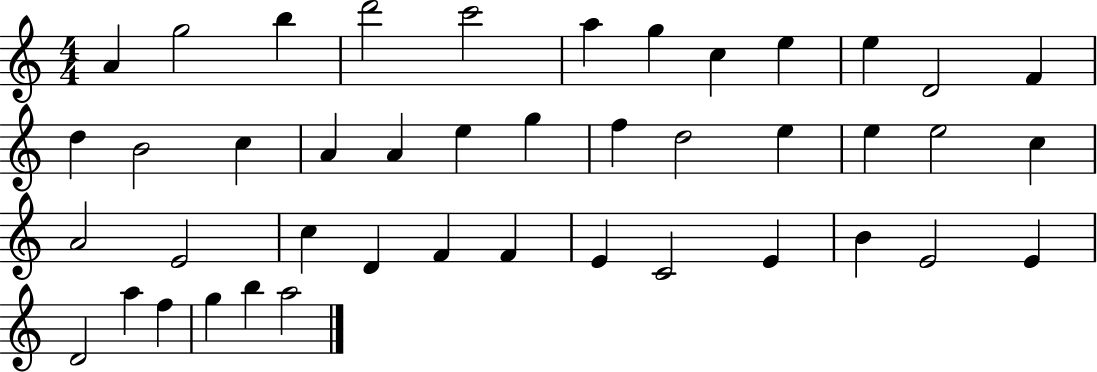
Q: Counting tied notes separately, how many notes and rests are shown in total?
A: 43